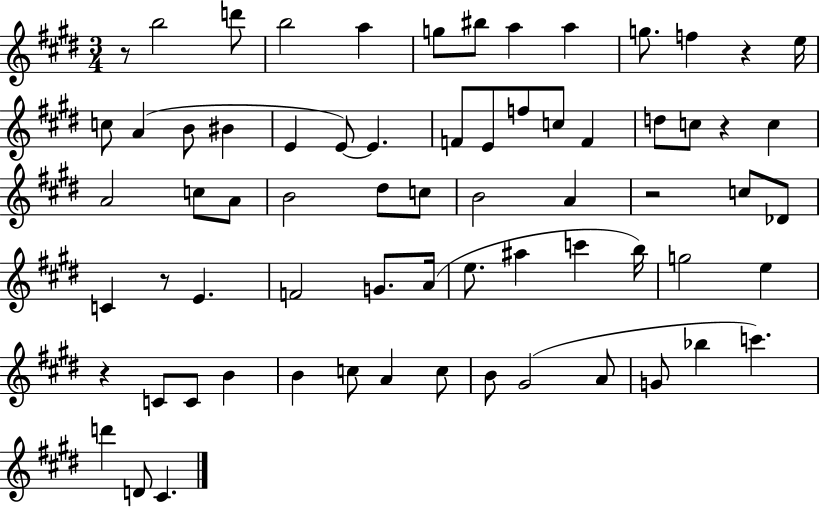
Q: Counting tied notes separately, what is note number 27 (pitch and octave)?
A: A4